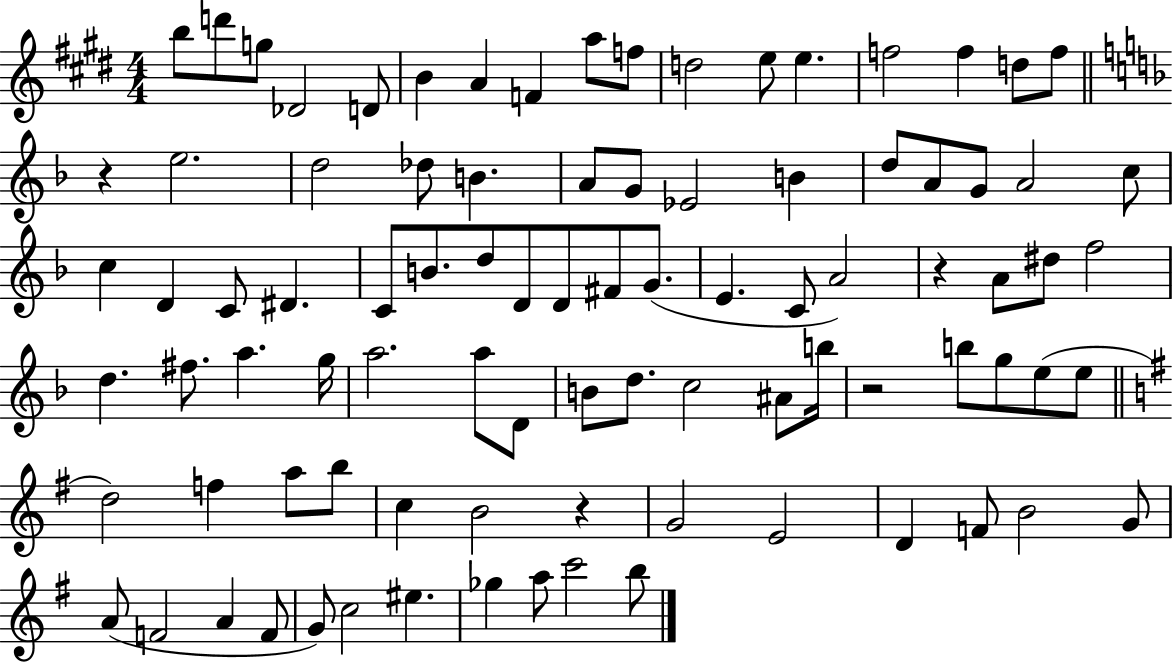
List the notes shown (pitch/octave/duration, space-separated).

B5/e D6/e G5/e Db4/h D4/e B4/q A4/q F4/q A5/e F5/e D5/h E5/e E5/q. F5/h F5/q D5/e F5/e R/q E5/h. D5/h Db5/e B4/q. A4/e G4/e Eb4/h B4/q D5/e A4/e G4/e A4/h C5/e C5/q D4/q C4/e D#4/q. C4/e B4/e. D5/e D4/e D4/e F#4/e G4/e. E4/q. C4/e A4/h R/q A4/e D#5/e F5/h D5/q. F#5/e. A5/q. G5/s A5/h. A5/e D4/e B4/e D5/e. C5/h A#4/e B5/s R/h B5/e G5/e E5/e E5/e D5/h F5/q A5/e B5/e C5/q B4/h R/q G4/h E4/h D4/q F4/e B4/h G4/e A4/e F4/h A4/q F4/e G4/e C5/h E#5/q. Gb5/q A5/e C6/h B5/e